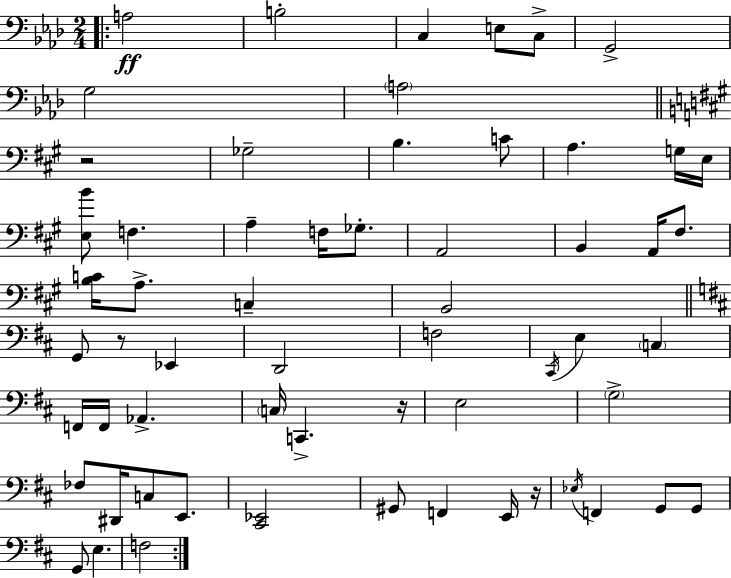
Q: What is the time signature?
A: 2/4